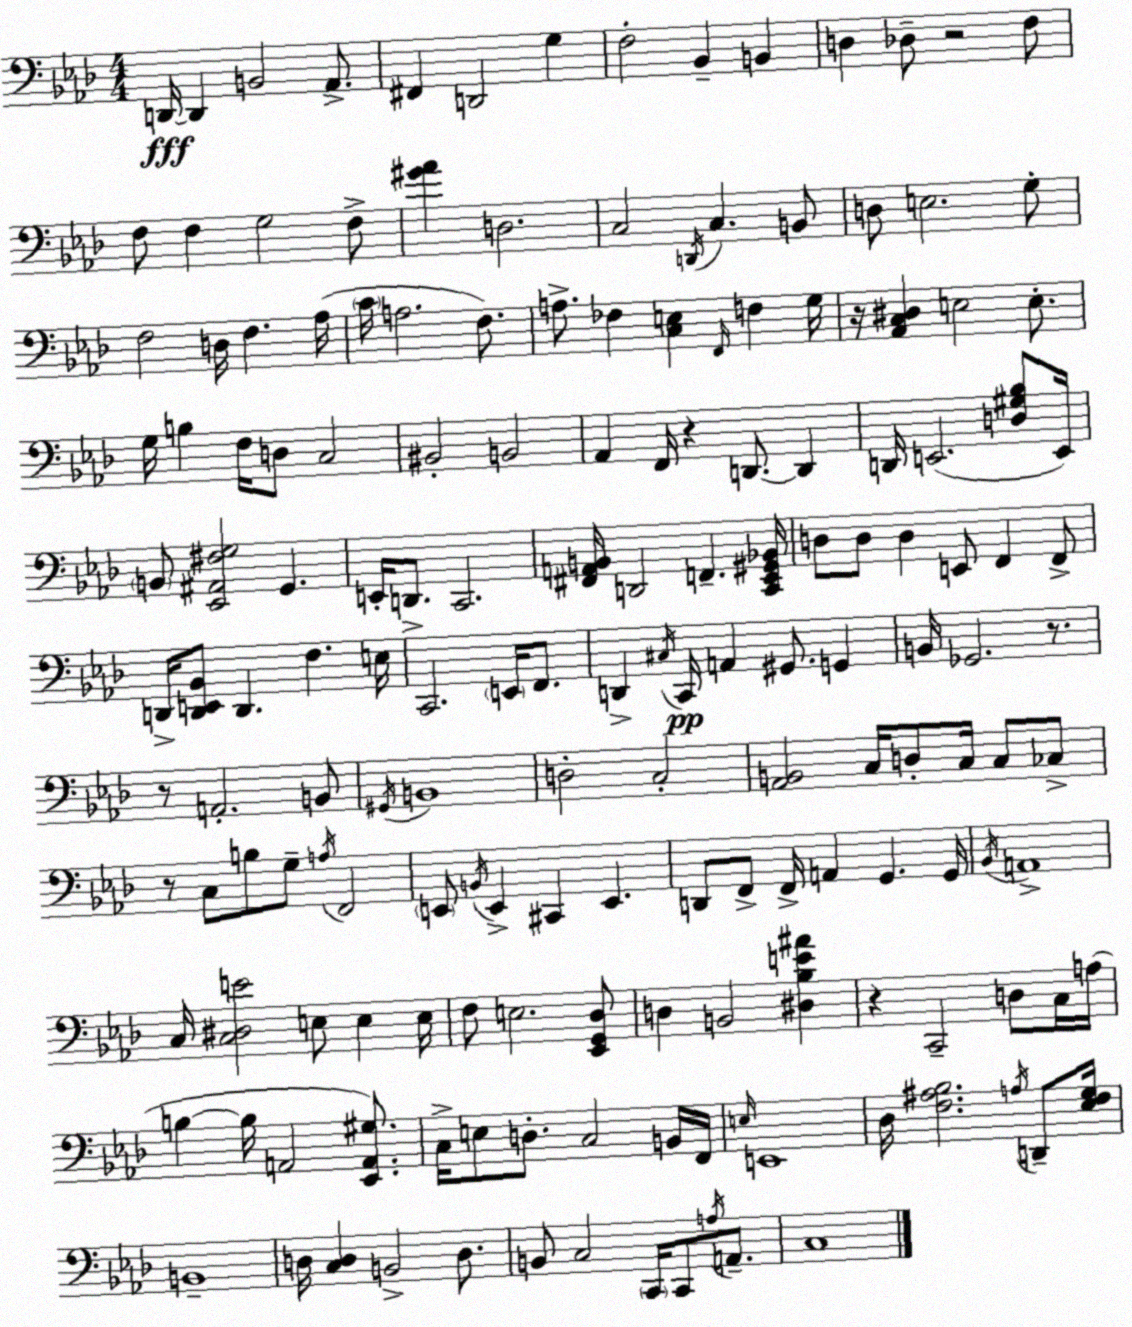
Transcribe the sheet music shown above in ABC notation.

X:1
T:
M:4/4
L:1/8
K:Fm clef=bass
!fff!=D,,/2- =D,,2 =B,,4 !accent!A,,3/2 | ^F,,2 =D,,4 G,2 | .F,4 !tenuto!B,,2 =B,,2 | =D,2 !tenuto!_D, z4 F, |
F, F,2 G,4 !accent!F, | [^GA]2 =D,6 | C,4 {/=D,,/2} C,3 =B,, | =D, =E,6 .G, |
F,4 =D,/2 F,3 (A,/2 | C/2 =A,6 F,3/2) | !accent!=A,3/2 _F,2 [C,=E,]2 {=F,,/2} =F,2 G,/2 | z/2 [A,,C,^D,]2 =E,4 .=E,3/2 |
G,/2 =B,2 F,/2 =D, C,4 | .^B,,4 =B,,4 | A,,2 F,,/2 z2 =D,,3/2- =D,,2 | =D,,/2 (=E,,6 [=D,^G,B,] =E,,/2) |
=B,, [E,,^A,,^F,G,]4 G,,3 | .=E,,/2 !accent!=D,,3/2 C,,6 | [^F,,=A,,=B,,]/2 =D,,4 !tenuto!=F,,3 [C,,E,,^G,,_B,,]/2 | =D, =D, =D,2 =E,, F,,2 !accent!F,, |
!accent!=D,,/2 [=D,,=E,,B,,] =D,,3 F,3 =E,/2 | C,,6 =E,,/2 F,,3/2 | !accent!=D,,2 {/^C,/2} !pp!=C,,/2 =A,,2 ^G,,3/2 =G,,2 | =B,,/2 _G,,6 z3/2 |
z .=A,,6 =B,, | {/^G,,/2} =B,,8 | .=D,4 .C,4 | [A,,=B,,]4 C,/2 .=D, C,/2 C, !accent!_C, |
z C, =B, !tenuto!G, {/=A,/2} F,,4 | =E,, {/=B,,/2} !accent!=E,,2 ^C,,2 =E,,3 | =D,, !accent!F,, !accent!F,,/2 =A,,2 G,,3 G,,/2 | {/B,,/2} !accent!=A,,8 |
C,/2 [C,^D,=E]4 =E, =E,2 =E,/2 | F, =E,6 [_E,,G,,D,] | =D,2 =B,,4 [^D,_B,=E^A]2 | z2 !tenuto!C,,4 =D, C,/2 (=A,/2 |
=B,2- =B,/2 =A,,4 [E,,=A,,^G,]3/2) | !accent!C,/2 =E, .=D,3/2 C,4 =B,,/2 F,,/2 | {=E,/2} =E,,8 | D,/2 [F,^A,B,]6 {/=A,/2} !tenuto!=D,, [E,F,G,]/2 |
!tenuto!=B,,8 | =D,/2 [C,=D,]2 !accent!=B,,4 =D,3/2 | =B,, C,4 C,,/2 C,, {/=A,/2} !tenuto!=A,,3/2 | C,8 |]